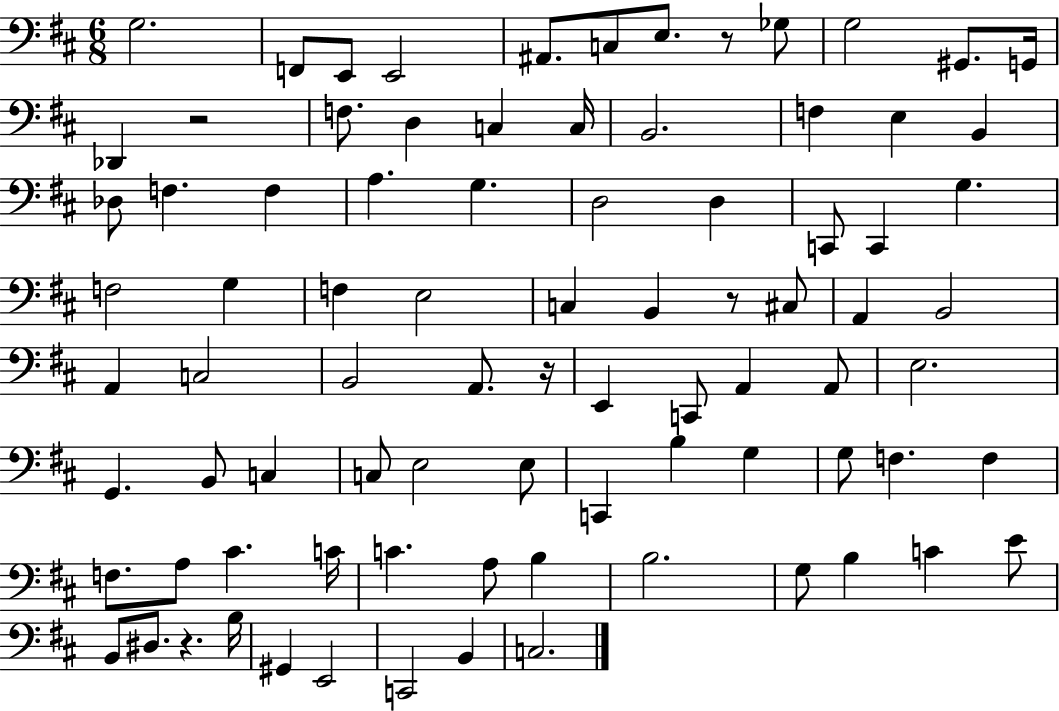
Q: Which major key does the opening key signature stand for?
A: D major